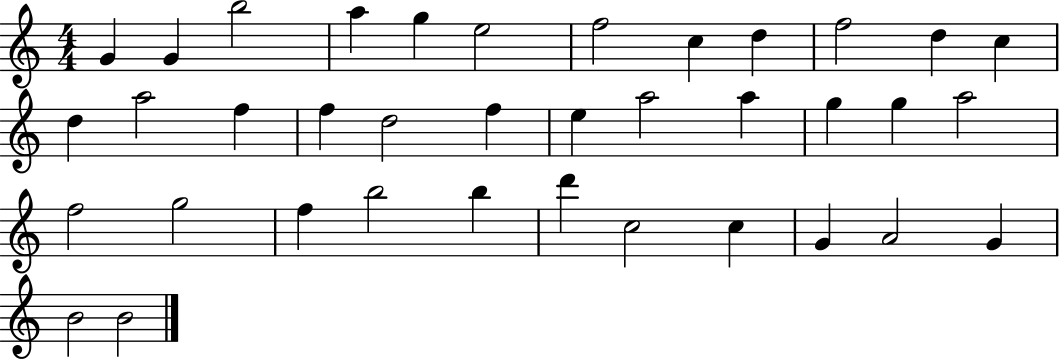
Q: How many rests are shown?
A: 0